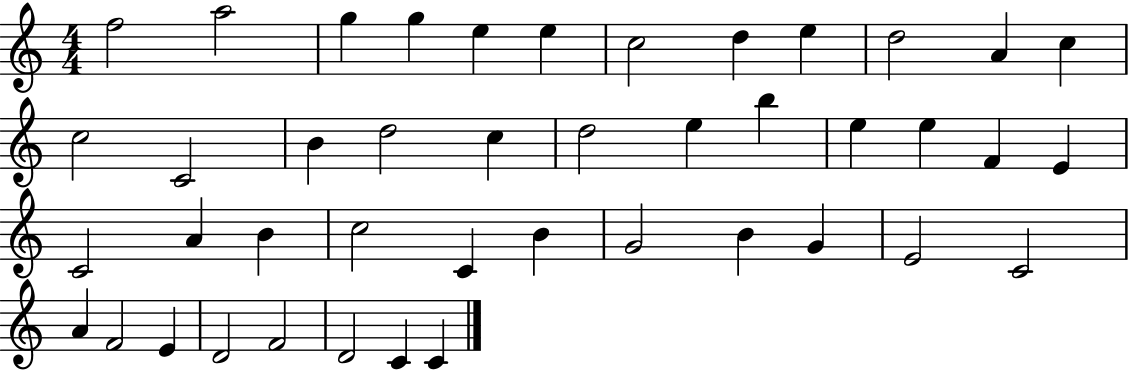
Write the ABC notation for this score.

X:1
T:
M:4/4
L:1/8
K:C
f4 a4 | g2 g2 e2 e2 | c4 d2 e2 | d4 A2 c2 |
c4 C4 | B2 d4 c2 | d4 e2 b2 | e2 e2 F2 E2 |
C4 A2 B2 | c4 C2 B2 | G4 B2 G2 | E4 C4 |
A2 F4 E2 | D4 F4 | D4 C2 C2 |]